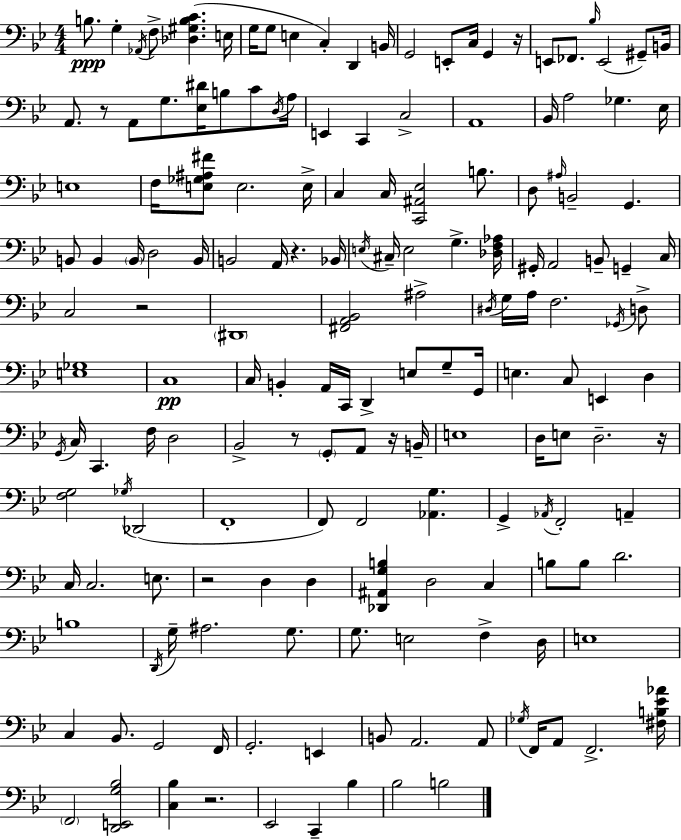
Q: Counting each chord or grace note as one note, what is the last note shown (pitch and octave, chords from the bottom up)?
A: B3